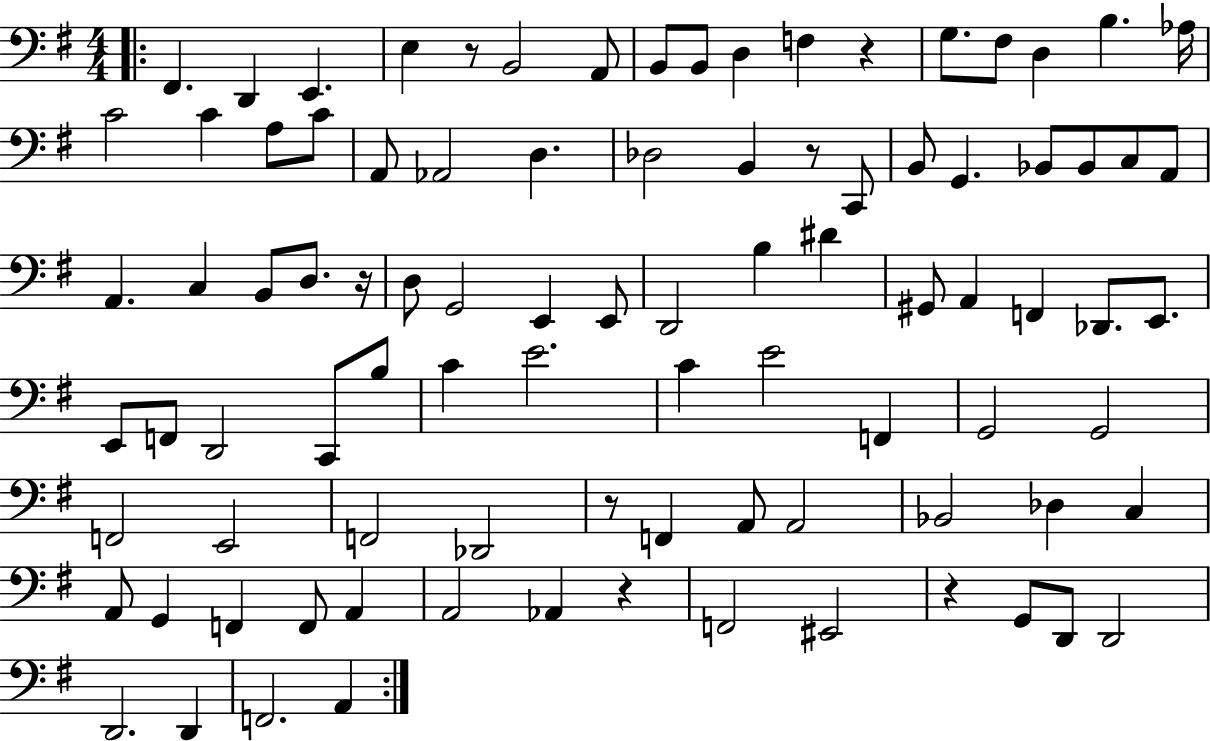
{
  \clef bass
  \numericTimeSignature
  \time 4/4
  \key g \major
  \repeat volta 2 { \bar ".|:" fis,4. d,4 e,4. | e4 r8 b,2 a,8 | b,8 b,8 d4 f4 r4 | g8. fis8 d4 b4. aes16 | \break c'2 c'4 a8 c'8 | a,8 aes,2 d4. | des2 b,4 r8 c,8 | b,8 g,4. bes,8 bes,8 c8 a,8 | \break a,4. c4 b,8 d8. r16 | d8 g,2 e,4 e,8 | d,2 b4 dis'4 | gis,8 a,4 f,4 des,8. e,8. | \break e,8 f,8 d,2 c,8 b8 | c'4 e'2. | c'4 e'2 f,4 | g,2 g,2 | \break f,2 e,2 | f,2 des,2 | r8 f,4 a,8 a,2 | bes,2 des4 c4 | \break a,8 g,4 f,4 f,8 a,4 | a,2 aes,4 r4 | f,2 eis,2 | r4 g,8 d,8 d,2 | \break d,2. d,4 | f,2. a,4 | }
}